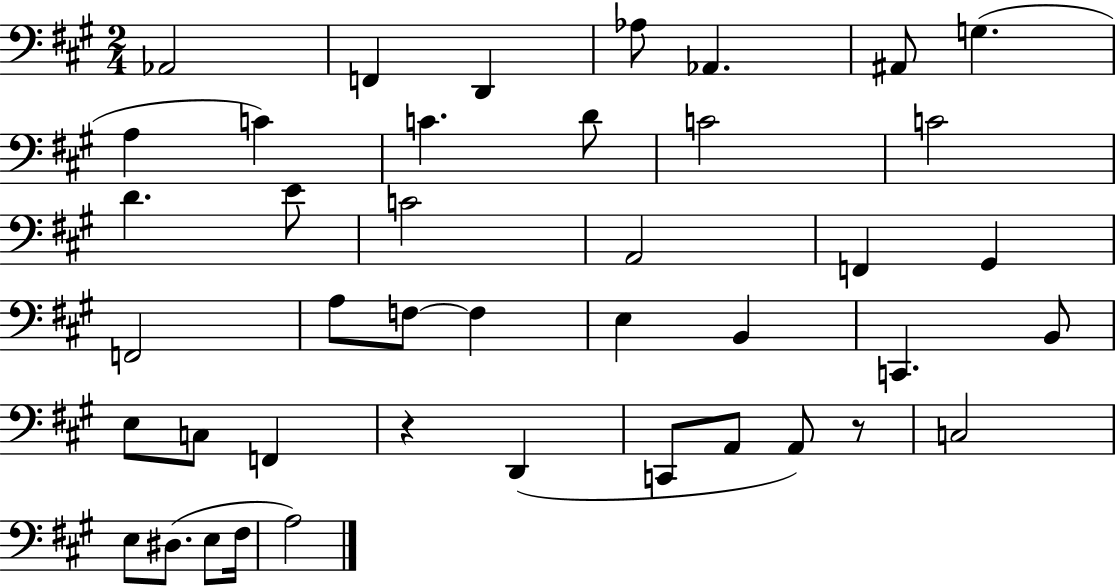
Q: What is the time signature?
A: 2/4